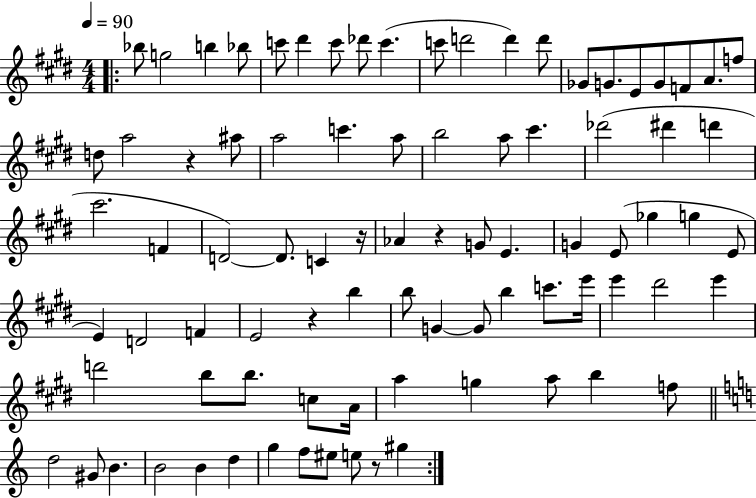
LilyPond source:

{
  \clef treble
  \numericTimeSignature
  \time 4/4
  \key e \major
  \tempo 4 = 90
  \repeat volta 2 { \bar ".|:" bes''8 g''2 b''4 bes''8 | c'''8 dis'''4 c'''8 des'''8 c'''4.( | c'''8 d'''2 d'''4) d'''8 | ges'8 g'8. e'8 g'8 f'8 a'8. f''8 | \break d''8 a''2 r4 ais''8 | a''2 c'''4. a''8 | b''2 a''8 cis'''4. | des'''2( dis'''4 d'''4 | \break cis'''2. f'4 | d'2~) d'8. c'4 r16 | aes'4 r4 g'8 e'4. | g'4 e'8( ges''4 g''4 e'8 | \break e'4) d'2 f'4 | e'2 r4 b''4 | b''8 g'4~ g'8 b''4 c'''8. e'''16 | e'''4 dis'''2 e'''4 | \break d'''2 b''8 b''8. c''8 a'16 | a''4 g''4 a''8 b''4 f''8 | \bar "||" \break \key c \major d''2 gis'8 b'4. | b'2 b'4 d''4 | g''4 f''8 eis''8 e''8 r8 gis''4 | }
}